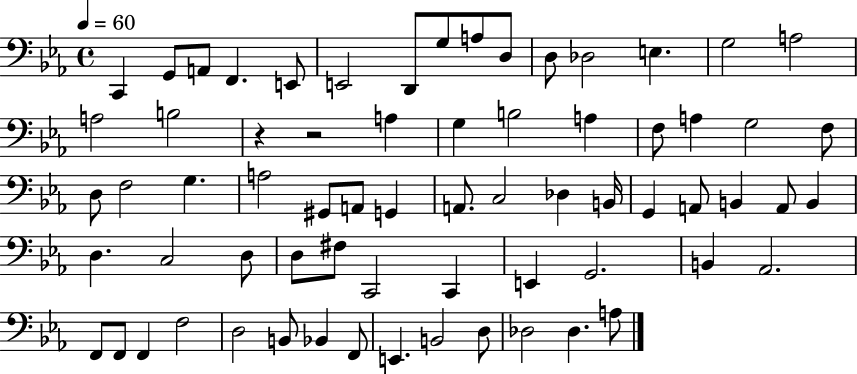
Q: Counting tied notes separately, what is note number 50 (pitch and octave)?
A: G2